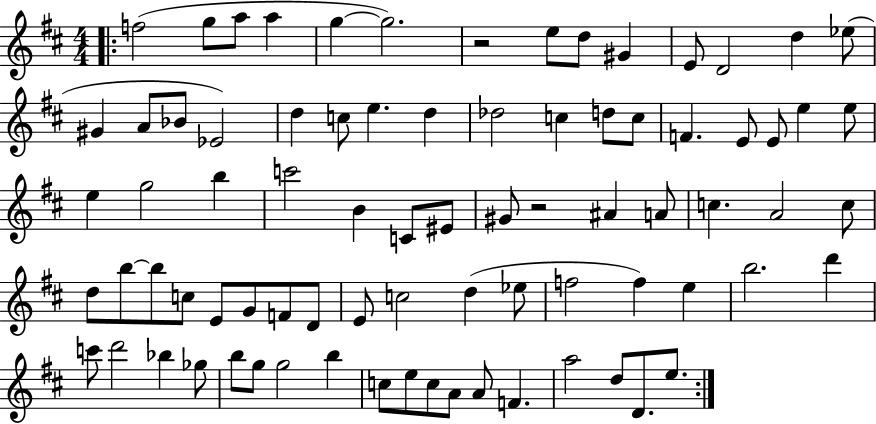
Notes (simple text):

F5/h G5/e A5/e A5/q G5/q G5/h. R/h E5/e D5/e G#4/q E4/e D4/h D5/q Eb5/e G#4/q A4/e Bb4/e Eb4/h D5/q C5/e E5/q. D5/q Db5/h C5/q D5/e C5/e F4/q. E4/e E4/e E5/q E5/e E5/q G5/h B5/q C6/h B4/q C4/e E#4/e G#4/e R/h A#4/q A4/e C5/q. A4/h C5/e D5/e B5/e B5/e C5/e E4/e G4/e F4/e D4/e E4/e C5/h D5/q Eb5/e F5/h F5/q E5/q B5/h. D6/q C6/e D6/h Bb5/q Gb5/e B5/e G5/e G5/h B5/q C5/e E5/e C5/e A4/e A4/e F4/q. A5/h D5/e D4/e. E5/e.